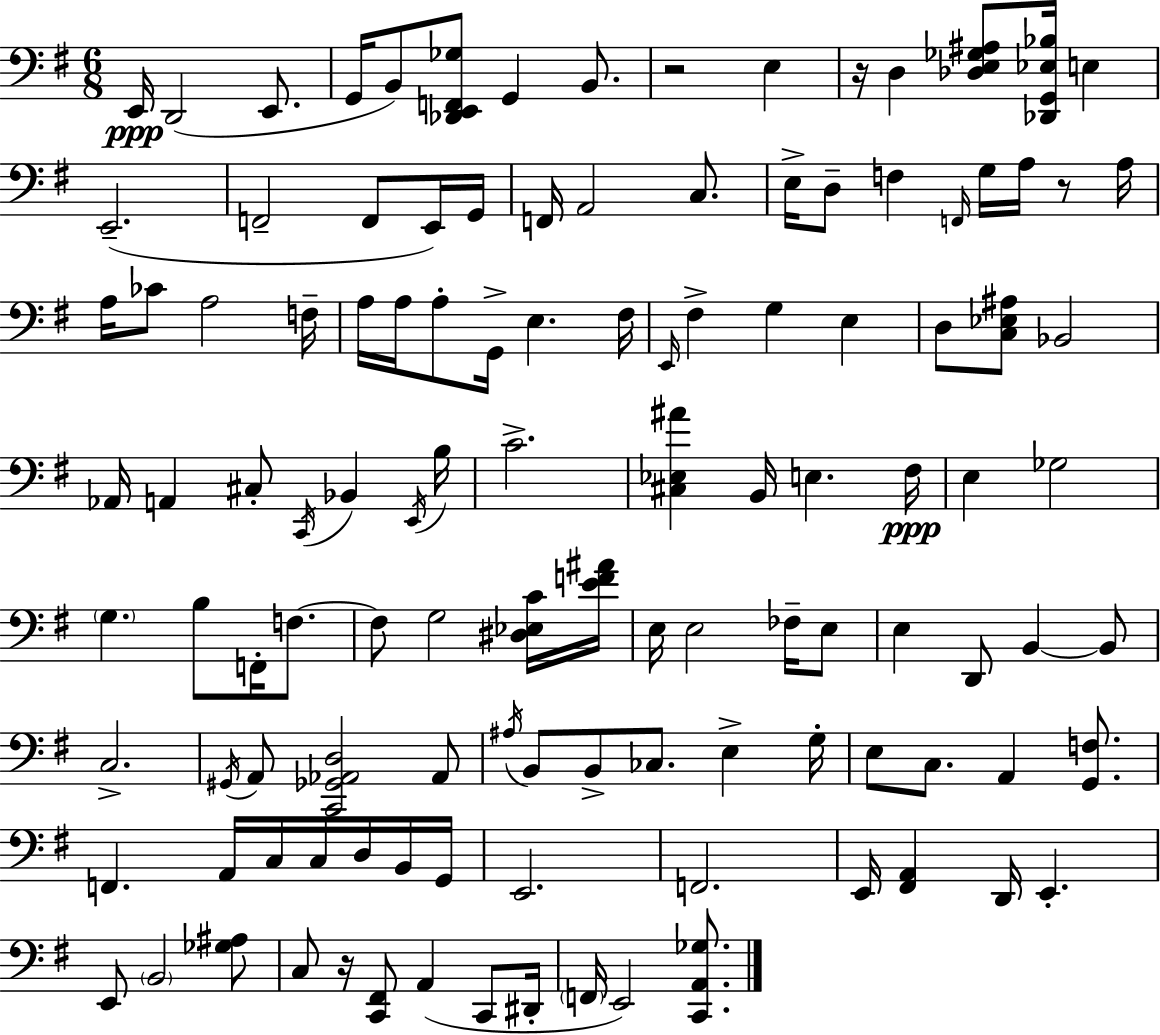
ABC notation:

X:1
T:
M:6/8
L:1/8
K:G clef=bass
!ppp!E,,/2 (D,,4 E,,3/2 | G,,/2 B,,) [_D,,E,,=F,,_G,] =G,,2 B,,3/2 | z4 E,2 | z/2 D,2 [_D,E,_G,^A,] [_D,,=G,,_E,_B,]/2 =E,2 |
(!tenuto!E,,6 | !tenuto!=F,,4 =F,, E,,/2) G,,/2 | =F,,/2 A,,4 C,3/2 | !accent!E,/2 !tenuto!D, =F,2 {=F,,/2} G,/2 A,/2 z A,/2 |
A,/2 _C A,4 !tenuto!=F,/2 | A,/2 A,/2 .A, !accent!G,,/2 E,3 F,/2 | {E,,/2} !accent!F,2 G,2 E,2 | D, [C,_E,^A,] _B,,4 |
_A,,/2 =A,,2 .^C, {/=C,,/2} _B,,2 {/E,,/2} =B,/2 | !accent!C6 | [^C,_E,^A]2 B,,/2 =E,3 !ppp!F,/2 | E,2 _G,4 |
G,3 B, .=F,,/2 =F,3/2- | =F, G,4 [^D,_E,C]/2 [=E=F^A]/2 | E,/2 E,4 !tenuto!_F,/2 E, | E,2 D,, B,,2- B,, |
!accent!C,6 | {/^G,,/2} A,, [C,,_G,,_A,,D,]4 _A,, | {/^A,/2} B,, !accent!B,, _C,3/2 !accent!E,2 .G,/2 | E, C,3/2 A,,2 [G,,=F,]3/2 |
=F,,3 A,,/2 C,/2 C,/2 D,/2 B,,/2 G,,/2 | E,,6 | =F,,6 | E,,/2 [F,,A,,]2 D,,/2 .E,,3 |
E,, B,,4 [_G,^A,] | C, z/2 [C,,F,,] (A,,2 C,, .^D,,/2 | =F,,/2 E,,4) [C,,A,,_G,]3/2 |]